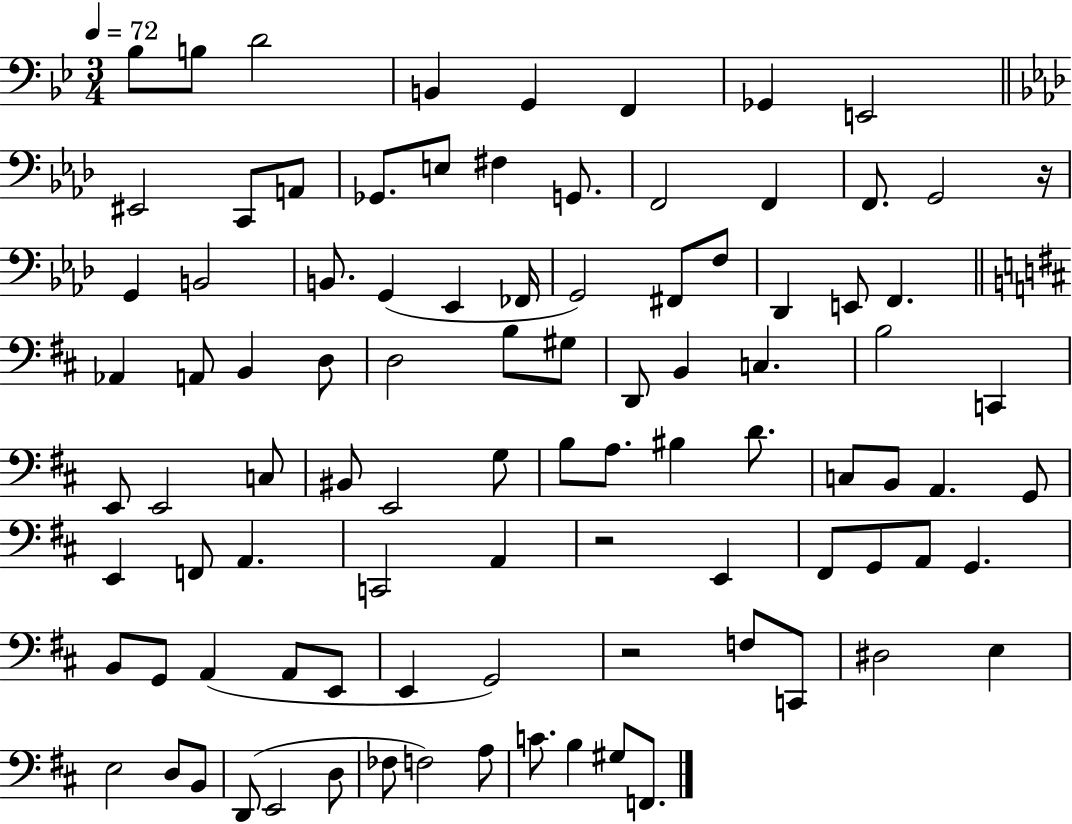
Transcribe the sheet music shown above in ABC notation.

X:1
T:
M:3/4
L:1/8
Q:1/4=72
K:Bb clef=bass
B, =B, D4 | =B,,2 G,,2 F,,2 | _G,,2 =E,,4 ||
K:Ab clef=bass
^E,,4 C,, =A,, | _G,,3/2 =E, ^F,2 =G,,3/2 | F,,4 F,,2 | F,,3/2 G,,4 z/2 |
G,,2 =B,,4 | =B,,3/2 (G,,2 E,,2 _F,,/2 | G,,4) ^F,, =F, | D,,2 =E,, F,,3 ||
K:D clef=bass
_A,,2 =A,, B,,2 D, | D,4 B, ^G, | D,, B,,2 =C,3 | B,4 =C,,2 |
E,, E,,4 =C, | ^B,, E,,4 G, | B, A,3/2 ^B,2 D3/2 | =C, B,, A,,3 G,, |
E,,2 =F,, A,,3 | =C,,4 A,,2 | z4 E,,2 | F,, G,, A,, G,,3 |
B,, G,, (A,,2 A,, E,, | E,,2 G,,4) | z4 =F, =C,, | ^D,4 E,2 |
E,4 D, B,, | (D,, E,,4 D, | _F, =F,4) A, | =C3/2 B,2 ^G, =F,,3/2 |]